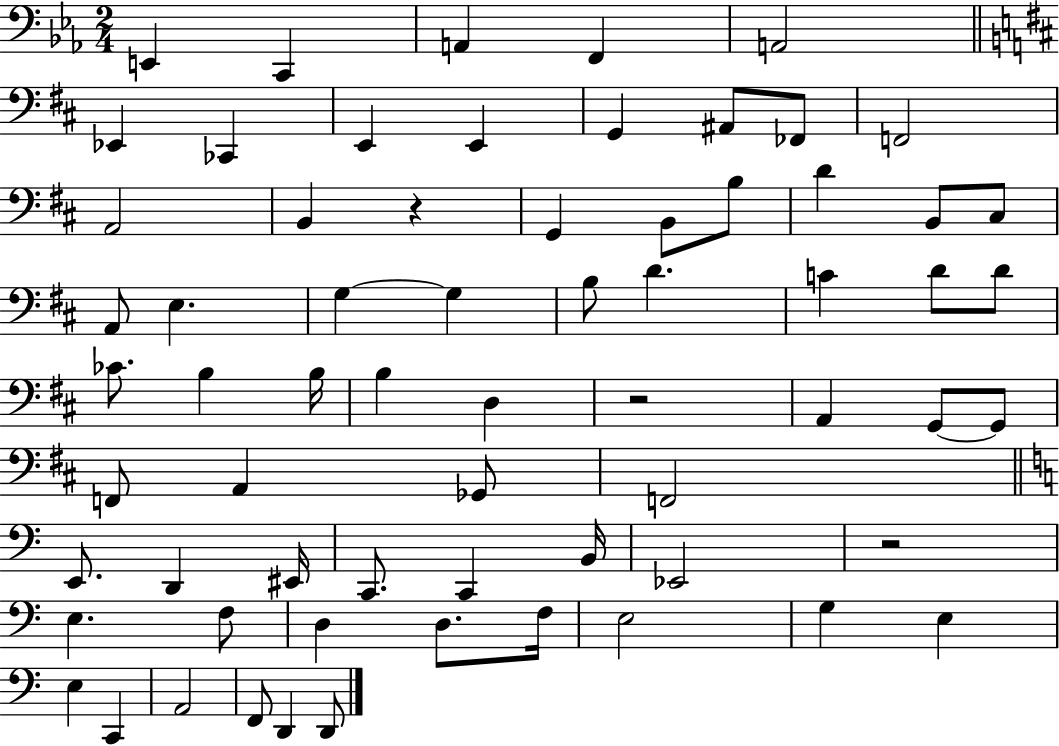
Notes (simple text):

E2/q C2/q A2/q F2/q A2/h Eb2/q Cb2/q E2/q E2/q G2/q A#2/e Fb2/e F2/h A2/h B2/q R/q G2/q B2/e B3/e D4/q B2/e C#3/e A2/e E3/q. G3/q G3/q B3/e D4/q. C4/q D4/e D4/e Cb4/e. B3/q B3/s B3/q D3/q R/h A2/q G2/e G2/e F2/e A2/q Gb2/e F2/h E2/e. D2/q E#2/s C2/e. C2/q B2/s Eb2/h R/h E3/q. F3/e D3/q D3/e. F3/s E3/h G3/q E3/q E3/q C2/q A2/h F2/e D2/q D2/e